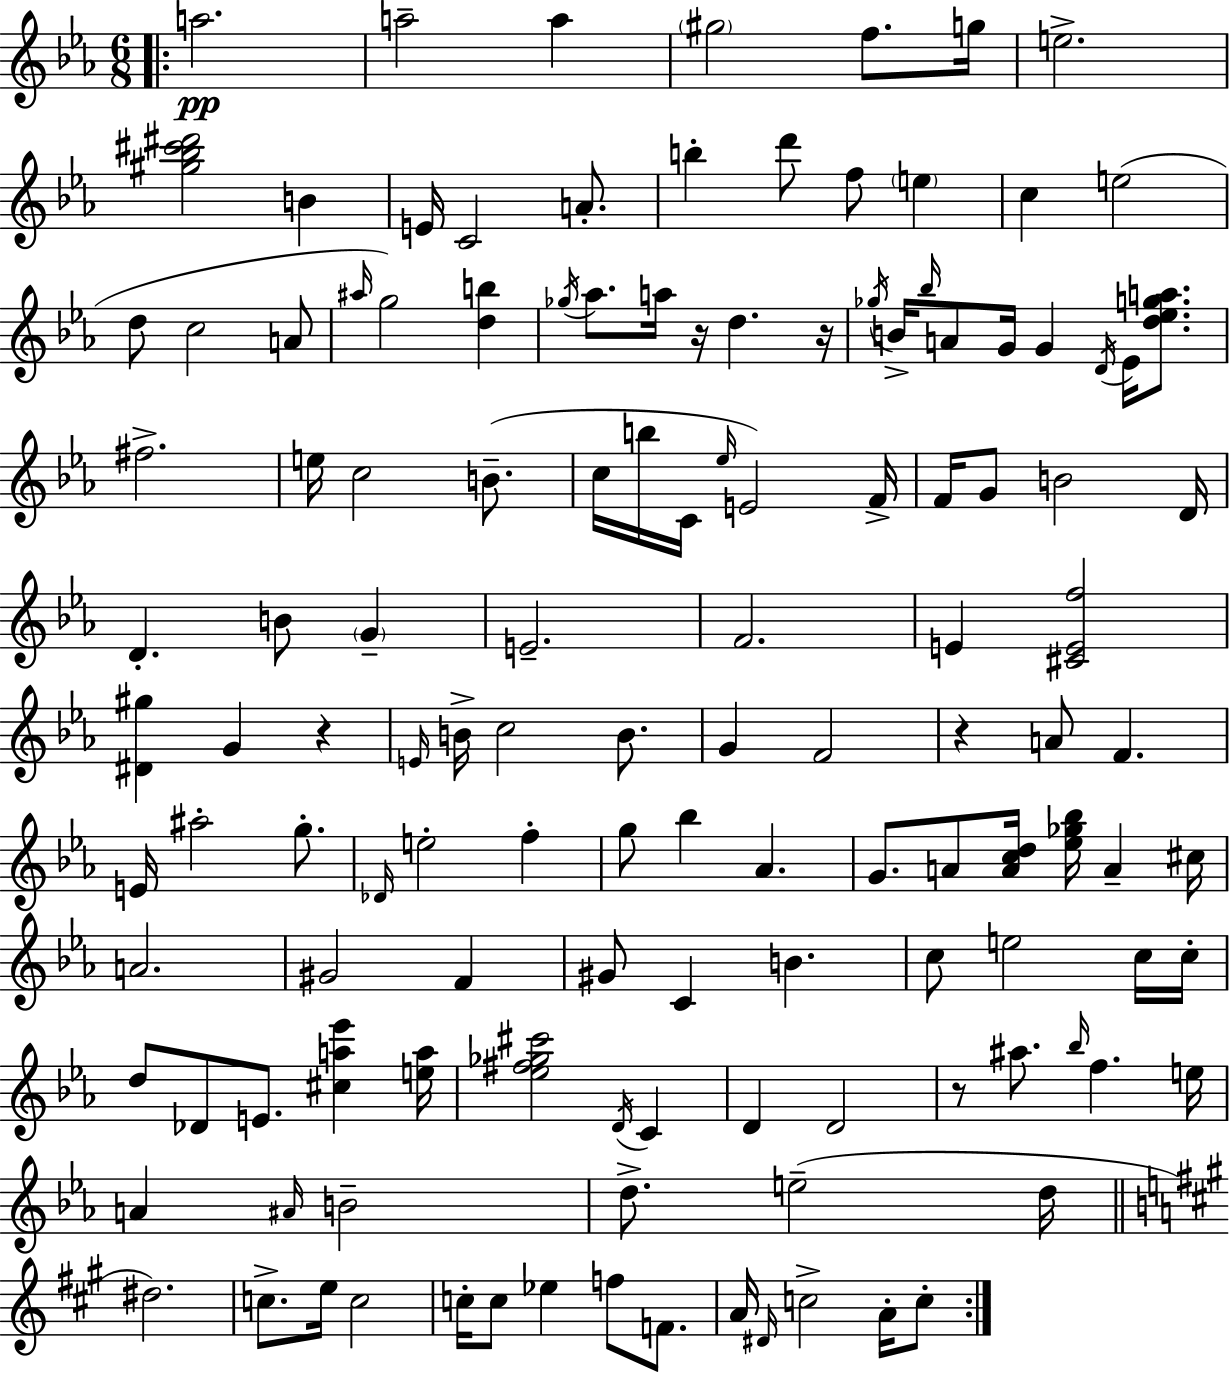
{
  \clef treble
  \numericTimeSignature
  \time 6/8
  \key c \minor
  \repeat volta 2 { \bar ".|:" a''2.\pp | a''2-- a''4 | \parenthesize gis''2 f''8. g''16 | e''2.-> | \break <gis'' bes'' cis''' dis'''>2 b'4 | e'16 c'2 a'8.-. | b''4-. d'''8 f''8 \parenthesize e''4 | c''4 e''2( | \break d''8 c''2 a'8 | \grace { ais''16 } g''2) <d'' b''>4 | \acciaccatura { ges''16 } aes''8. a''16 r16 d''4. r16 | \acciaccatura { ges''16 } b'16-> \grace { bes''16 } a'8 g'16 g'4 \acciaccatura { d'16 } ees'16 <d'' ees'' g'' a''>8. | \break fis''2.-> | e''16 c''2 b'8.--( | c''16 b''16 c'16 \grace { ees''16 } e'2) f'16-> | f'16 g'8 b'2 d'16 | \break d'4.-. b'8 \parenthesize g'4-- | e'2.-- | f'2. | e'4 <cis' e' f''>2 | \break <dis' gis''>4 g'4 r4 | \grace { e'16 } b'16-> c''2 b'8. | g'4 f'2 | r4 a'8 f'4. | \break e'16 ais''2-. g''8.-. | \grace { des'16 } e''2-. f''4-. | g''8 bes''4 aes'4. | g'8. a'8 <a' c'' d''>16 <ees'' ges'' bes''>16 a'4-- cis''16 | \break a'2. | gis'2 f'4 | gis'8 c'4 b'4. | c''8 e''2 c''16 c''16-. | \break d''8 des'8 e'8. <cis'' a'' ees'''>4 <e'' a''>16 | <ees'' fis'' ges'' cis'''>2 \acciaccatura { d'16 } c'4 | d'4 d'2 | r8 ais''8. \grace { bes''16 } f''4. e''16 | \break a'4 \grace { ais'16 } b'2-- | d''8.-> e''2--( d''16 | \bar "||" \break \key a \major dis''2.) | c''8.-> e''16 c''2 | c''16-. c''8 ees''4 f''8 f'8. | a'16 \grace { dis'16 } c''2-> a'16-. c''8-. | \break }
}